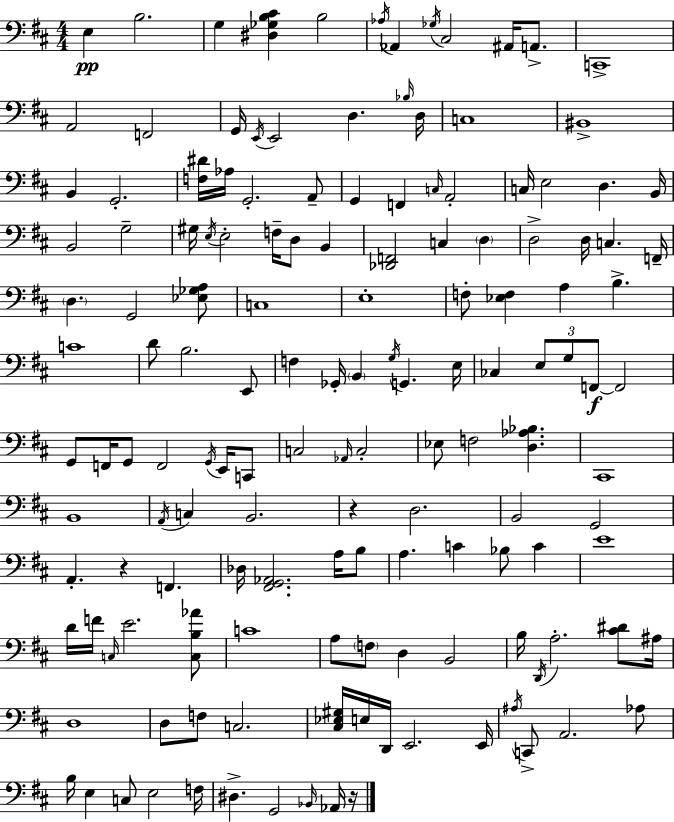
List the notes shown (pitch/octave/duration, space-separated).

E3/q B3/h. G3/q [D#3,Gb3,B3,C#4]/q B3/h {Ab3/s} Ab2/q {Gb3/s} C#3/h A#2/s A2/e. C2/w A2/h F2/h G2/s {E2/s} E2/h D3/q. {Bb3/s} D3/s C3/w B#2/w B2/q G2/h. [F3,D#4]/s Ab3/s G2/h. A2/e G2/q F2/q {C3/s} A2/h C3/s E3/h D3/q. B2/s B2/h G3/h G#3/s {E3/s} E3/h F3/s D3/e B2/q [Db2,F2]/h C3/q D3/q D3/h D3/s C3/q. F2/s D3/q. G2/h [Eb3,Gb3,A3]/e C3/w E3/w F3/e [Eb3,F3]/q A3/q B3/q. C4/w D4/e B3/h. E2/e F3/q Gb2/s B2/q {G3/s} G2/q. E3/s Cb3/q 3(E3/e G3/e F2/e) F2/h G2/e F2/s G2/e F2/h {G2/s} E2/s C2/e C3/h {Ab2/s} C3/h Eb3/e F3/h [D3,Ab3,Bb3]/q. C#2/w B2/w {A2/s} C3/q B2/h. R/q D3/h. B2/h G2/h A2/q. R/q F2/q. Db3/s [F#2,G2,Ab2]/h. A3/s B3/e A3/q. C4/q Bb3/e C4/q E4/w D4/s F4/s {C3/s} E4/h. [C3,B3,Ab4]/e C4/w A3/e F3/e D3/q B2/h B3/s {D2/s} A3/h. [C#4,D#4]/e A#3/s D3/w D3/e F3/e C3/h. [C#3,Eb3,G#3]/s E3/s D2/s E2/h. E2/s {A#3/s} C2/e A2/h. Ab3/e B3/s E3/q C3/e E3/h F3/s D#3/q. G2/h {Bb2/s} Ab2/s R/s